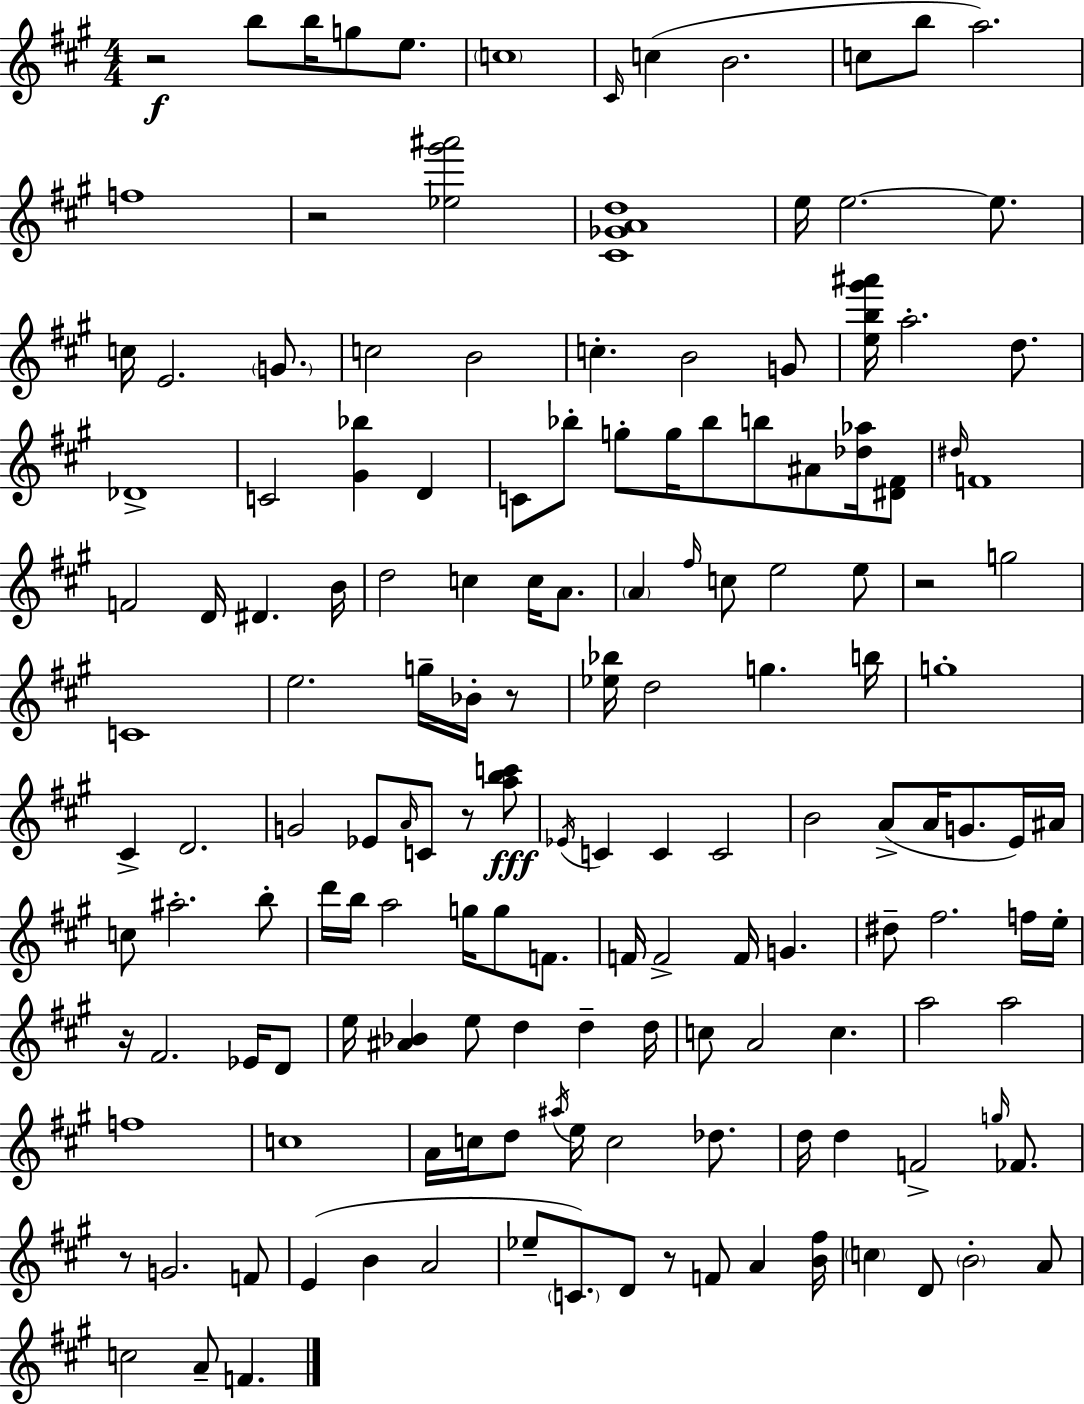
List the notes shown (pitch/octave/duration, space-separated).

R/h B5/e B5/s G5/e E5/e. C5/w {C#4/s} C5/q B4/h. C5/e B5/e A5/h. F5/w R/h [Eb5,G#6,A#6]/h [C#4,Gb4,A4,D5]/w E5/s E5/h. E5/e. C5/s E4/h. G4/e. C5/h B4/h C5/q. B4/h G4/e [E5,B5,G#6,A#6]/s A5/h. D5/e. Db4/w C4/h [G#4,Bb5]/q D4/q C4/e Bb5/e G5/e G5/s Bb5/e B5/e A#4/e [Db5,Ab5]/s [D#4,F#4]/e {D#5/s} F4/w F4/h D4/s D#4/q. B4/s D5/h C5/q C5/s A4/e. A4/q {F#5/s} C5/e E5/h E5/e R/h G5/h C4/w E5/h. G5/s Bb4/s R/e [Eb5,Bb5]/s D5/h G5/q. B5/s G5/w C#4/q D4/h. G4/h Eb4/e {A4/s} C4/e R/e [A5,B5,C6]/e {Eb4/s} C4/q C4/q C4/h B4/h A4/e A4/s G4/e. E4/s A#4/s C5/e A#5/h. B5/e D6/s B5/s A5/h G5/s G5/e F4/e. F4/s F4/h F4/s G4/q. D#5/e F#5/h. F5/s E5/s R/s F#4/h. Eb4/s D4/e E5/s [A#4,Bb4]/q E5/e D5/q D5/q D5/s C5/e A4/h C5/q. A5/h A5/h F5/w C5/w A4/s C5/s D5/e {A#5/s} E5/s C5/h Db5/e. D5/s D5/q F4/h {G5/s} Fb4/e. R/e G4/h. F4/e E4/q B4/q A4/h Eb5/e C4/e. D4/e R/e F4/e A4/q [B4,F#5]/s C5/q D4/e B4/h A4/e C5/h A4/e F4/q.